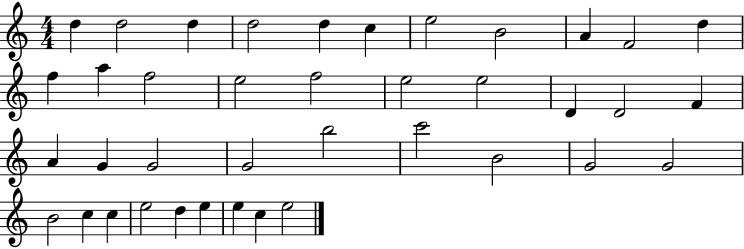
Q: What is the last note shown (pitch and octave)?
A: E5